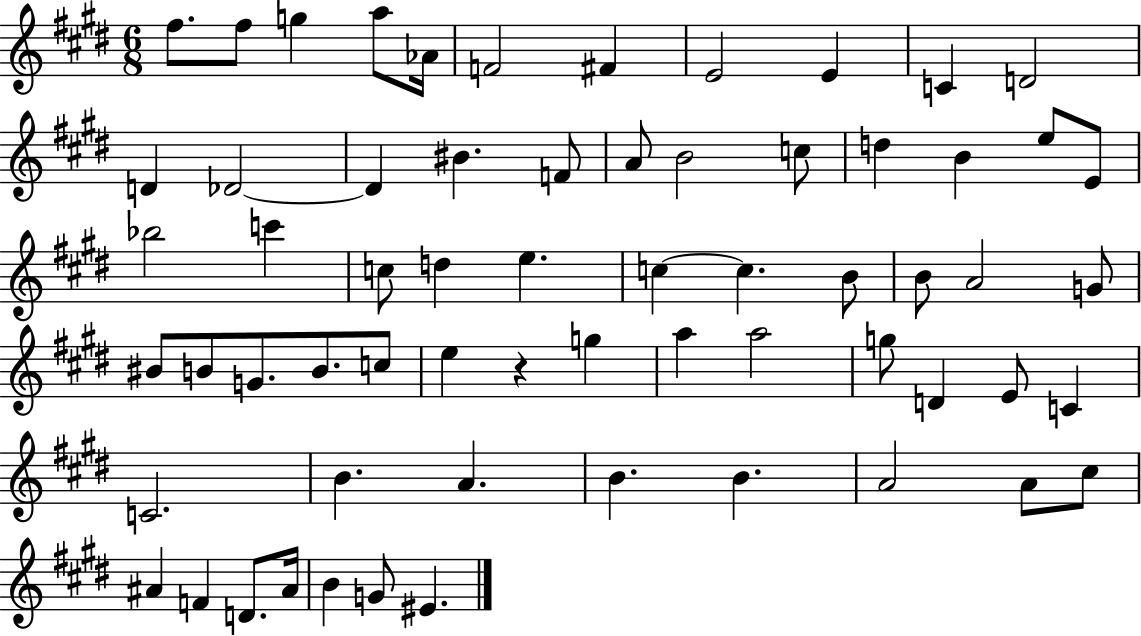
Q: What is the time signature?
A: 6/8